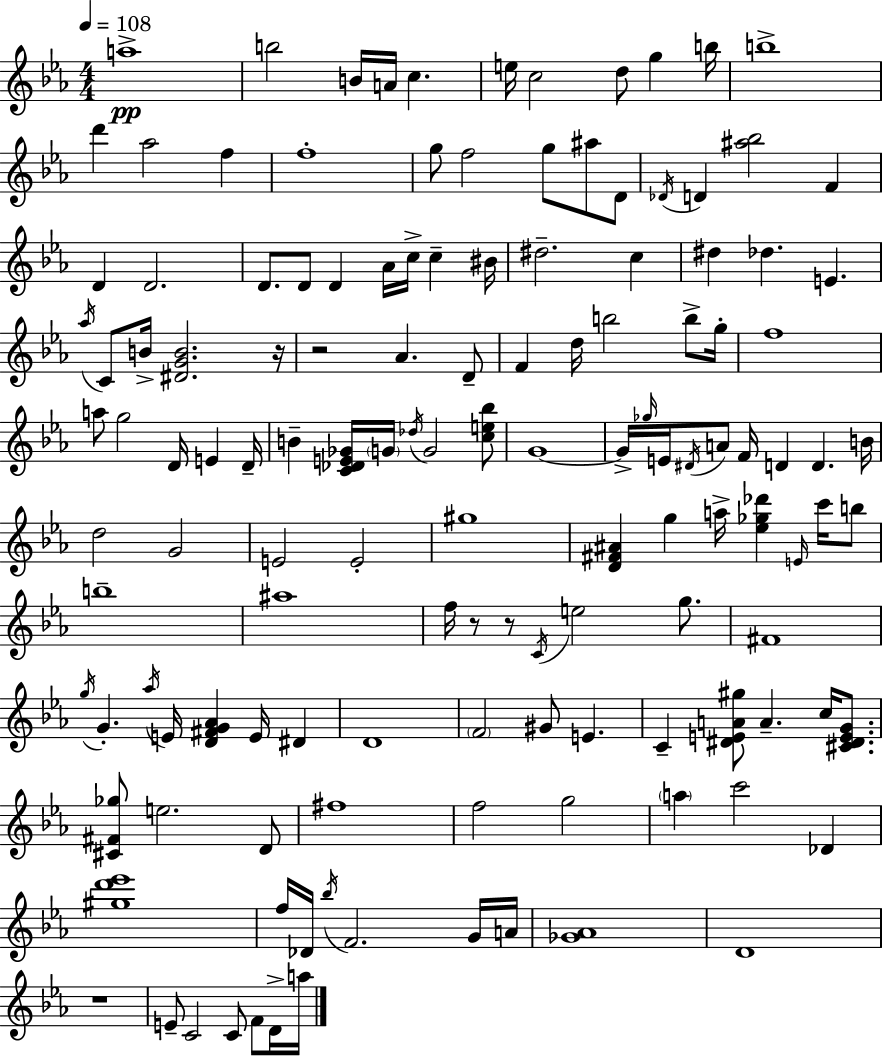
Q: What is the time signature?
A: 4/4